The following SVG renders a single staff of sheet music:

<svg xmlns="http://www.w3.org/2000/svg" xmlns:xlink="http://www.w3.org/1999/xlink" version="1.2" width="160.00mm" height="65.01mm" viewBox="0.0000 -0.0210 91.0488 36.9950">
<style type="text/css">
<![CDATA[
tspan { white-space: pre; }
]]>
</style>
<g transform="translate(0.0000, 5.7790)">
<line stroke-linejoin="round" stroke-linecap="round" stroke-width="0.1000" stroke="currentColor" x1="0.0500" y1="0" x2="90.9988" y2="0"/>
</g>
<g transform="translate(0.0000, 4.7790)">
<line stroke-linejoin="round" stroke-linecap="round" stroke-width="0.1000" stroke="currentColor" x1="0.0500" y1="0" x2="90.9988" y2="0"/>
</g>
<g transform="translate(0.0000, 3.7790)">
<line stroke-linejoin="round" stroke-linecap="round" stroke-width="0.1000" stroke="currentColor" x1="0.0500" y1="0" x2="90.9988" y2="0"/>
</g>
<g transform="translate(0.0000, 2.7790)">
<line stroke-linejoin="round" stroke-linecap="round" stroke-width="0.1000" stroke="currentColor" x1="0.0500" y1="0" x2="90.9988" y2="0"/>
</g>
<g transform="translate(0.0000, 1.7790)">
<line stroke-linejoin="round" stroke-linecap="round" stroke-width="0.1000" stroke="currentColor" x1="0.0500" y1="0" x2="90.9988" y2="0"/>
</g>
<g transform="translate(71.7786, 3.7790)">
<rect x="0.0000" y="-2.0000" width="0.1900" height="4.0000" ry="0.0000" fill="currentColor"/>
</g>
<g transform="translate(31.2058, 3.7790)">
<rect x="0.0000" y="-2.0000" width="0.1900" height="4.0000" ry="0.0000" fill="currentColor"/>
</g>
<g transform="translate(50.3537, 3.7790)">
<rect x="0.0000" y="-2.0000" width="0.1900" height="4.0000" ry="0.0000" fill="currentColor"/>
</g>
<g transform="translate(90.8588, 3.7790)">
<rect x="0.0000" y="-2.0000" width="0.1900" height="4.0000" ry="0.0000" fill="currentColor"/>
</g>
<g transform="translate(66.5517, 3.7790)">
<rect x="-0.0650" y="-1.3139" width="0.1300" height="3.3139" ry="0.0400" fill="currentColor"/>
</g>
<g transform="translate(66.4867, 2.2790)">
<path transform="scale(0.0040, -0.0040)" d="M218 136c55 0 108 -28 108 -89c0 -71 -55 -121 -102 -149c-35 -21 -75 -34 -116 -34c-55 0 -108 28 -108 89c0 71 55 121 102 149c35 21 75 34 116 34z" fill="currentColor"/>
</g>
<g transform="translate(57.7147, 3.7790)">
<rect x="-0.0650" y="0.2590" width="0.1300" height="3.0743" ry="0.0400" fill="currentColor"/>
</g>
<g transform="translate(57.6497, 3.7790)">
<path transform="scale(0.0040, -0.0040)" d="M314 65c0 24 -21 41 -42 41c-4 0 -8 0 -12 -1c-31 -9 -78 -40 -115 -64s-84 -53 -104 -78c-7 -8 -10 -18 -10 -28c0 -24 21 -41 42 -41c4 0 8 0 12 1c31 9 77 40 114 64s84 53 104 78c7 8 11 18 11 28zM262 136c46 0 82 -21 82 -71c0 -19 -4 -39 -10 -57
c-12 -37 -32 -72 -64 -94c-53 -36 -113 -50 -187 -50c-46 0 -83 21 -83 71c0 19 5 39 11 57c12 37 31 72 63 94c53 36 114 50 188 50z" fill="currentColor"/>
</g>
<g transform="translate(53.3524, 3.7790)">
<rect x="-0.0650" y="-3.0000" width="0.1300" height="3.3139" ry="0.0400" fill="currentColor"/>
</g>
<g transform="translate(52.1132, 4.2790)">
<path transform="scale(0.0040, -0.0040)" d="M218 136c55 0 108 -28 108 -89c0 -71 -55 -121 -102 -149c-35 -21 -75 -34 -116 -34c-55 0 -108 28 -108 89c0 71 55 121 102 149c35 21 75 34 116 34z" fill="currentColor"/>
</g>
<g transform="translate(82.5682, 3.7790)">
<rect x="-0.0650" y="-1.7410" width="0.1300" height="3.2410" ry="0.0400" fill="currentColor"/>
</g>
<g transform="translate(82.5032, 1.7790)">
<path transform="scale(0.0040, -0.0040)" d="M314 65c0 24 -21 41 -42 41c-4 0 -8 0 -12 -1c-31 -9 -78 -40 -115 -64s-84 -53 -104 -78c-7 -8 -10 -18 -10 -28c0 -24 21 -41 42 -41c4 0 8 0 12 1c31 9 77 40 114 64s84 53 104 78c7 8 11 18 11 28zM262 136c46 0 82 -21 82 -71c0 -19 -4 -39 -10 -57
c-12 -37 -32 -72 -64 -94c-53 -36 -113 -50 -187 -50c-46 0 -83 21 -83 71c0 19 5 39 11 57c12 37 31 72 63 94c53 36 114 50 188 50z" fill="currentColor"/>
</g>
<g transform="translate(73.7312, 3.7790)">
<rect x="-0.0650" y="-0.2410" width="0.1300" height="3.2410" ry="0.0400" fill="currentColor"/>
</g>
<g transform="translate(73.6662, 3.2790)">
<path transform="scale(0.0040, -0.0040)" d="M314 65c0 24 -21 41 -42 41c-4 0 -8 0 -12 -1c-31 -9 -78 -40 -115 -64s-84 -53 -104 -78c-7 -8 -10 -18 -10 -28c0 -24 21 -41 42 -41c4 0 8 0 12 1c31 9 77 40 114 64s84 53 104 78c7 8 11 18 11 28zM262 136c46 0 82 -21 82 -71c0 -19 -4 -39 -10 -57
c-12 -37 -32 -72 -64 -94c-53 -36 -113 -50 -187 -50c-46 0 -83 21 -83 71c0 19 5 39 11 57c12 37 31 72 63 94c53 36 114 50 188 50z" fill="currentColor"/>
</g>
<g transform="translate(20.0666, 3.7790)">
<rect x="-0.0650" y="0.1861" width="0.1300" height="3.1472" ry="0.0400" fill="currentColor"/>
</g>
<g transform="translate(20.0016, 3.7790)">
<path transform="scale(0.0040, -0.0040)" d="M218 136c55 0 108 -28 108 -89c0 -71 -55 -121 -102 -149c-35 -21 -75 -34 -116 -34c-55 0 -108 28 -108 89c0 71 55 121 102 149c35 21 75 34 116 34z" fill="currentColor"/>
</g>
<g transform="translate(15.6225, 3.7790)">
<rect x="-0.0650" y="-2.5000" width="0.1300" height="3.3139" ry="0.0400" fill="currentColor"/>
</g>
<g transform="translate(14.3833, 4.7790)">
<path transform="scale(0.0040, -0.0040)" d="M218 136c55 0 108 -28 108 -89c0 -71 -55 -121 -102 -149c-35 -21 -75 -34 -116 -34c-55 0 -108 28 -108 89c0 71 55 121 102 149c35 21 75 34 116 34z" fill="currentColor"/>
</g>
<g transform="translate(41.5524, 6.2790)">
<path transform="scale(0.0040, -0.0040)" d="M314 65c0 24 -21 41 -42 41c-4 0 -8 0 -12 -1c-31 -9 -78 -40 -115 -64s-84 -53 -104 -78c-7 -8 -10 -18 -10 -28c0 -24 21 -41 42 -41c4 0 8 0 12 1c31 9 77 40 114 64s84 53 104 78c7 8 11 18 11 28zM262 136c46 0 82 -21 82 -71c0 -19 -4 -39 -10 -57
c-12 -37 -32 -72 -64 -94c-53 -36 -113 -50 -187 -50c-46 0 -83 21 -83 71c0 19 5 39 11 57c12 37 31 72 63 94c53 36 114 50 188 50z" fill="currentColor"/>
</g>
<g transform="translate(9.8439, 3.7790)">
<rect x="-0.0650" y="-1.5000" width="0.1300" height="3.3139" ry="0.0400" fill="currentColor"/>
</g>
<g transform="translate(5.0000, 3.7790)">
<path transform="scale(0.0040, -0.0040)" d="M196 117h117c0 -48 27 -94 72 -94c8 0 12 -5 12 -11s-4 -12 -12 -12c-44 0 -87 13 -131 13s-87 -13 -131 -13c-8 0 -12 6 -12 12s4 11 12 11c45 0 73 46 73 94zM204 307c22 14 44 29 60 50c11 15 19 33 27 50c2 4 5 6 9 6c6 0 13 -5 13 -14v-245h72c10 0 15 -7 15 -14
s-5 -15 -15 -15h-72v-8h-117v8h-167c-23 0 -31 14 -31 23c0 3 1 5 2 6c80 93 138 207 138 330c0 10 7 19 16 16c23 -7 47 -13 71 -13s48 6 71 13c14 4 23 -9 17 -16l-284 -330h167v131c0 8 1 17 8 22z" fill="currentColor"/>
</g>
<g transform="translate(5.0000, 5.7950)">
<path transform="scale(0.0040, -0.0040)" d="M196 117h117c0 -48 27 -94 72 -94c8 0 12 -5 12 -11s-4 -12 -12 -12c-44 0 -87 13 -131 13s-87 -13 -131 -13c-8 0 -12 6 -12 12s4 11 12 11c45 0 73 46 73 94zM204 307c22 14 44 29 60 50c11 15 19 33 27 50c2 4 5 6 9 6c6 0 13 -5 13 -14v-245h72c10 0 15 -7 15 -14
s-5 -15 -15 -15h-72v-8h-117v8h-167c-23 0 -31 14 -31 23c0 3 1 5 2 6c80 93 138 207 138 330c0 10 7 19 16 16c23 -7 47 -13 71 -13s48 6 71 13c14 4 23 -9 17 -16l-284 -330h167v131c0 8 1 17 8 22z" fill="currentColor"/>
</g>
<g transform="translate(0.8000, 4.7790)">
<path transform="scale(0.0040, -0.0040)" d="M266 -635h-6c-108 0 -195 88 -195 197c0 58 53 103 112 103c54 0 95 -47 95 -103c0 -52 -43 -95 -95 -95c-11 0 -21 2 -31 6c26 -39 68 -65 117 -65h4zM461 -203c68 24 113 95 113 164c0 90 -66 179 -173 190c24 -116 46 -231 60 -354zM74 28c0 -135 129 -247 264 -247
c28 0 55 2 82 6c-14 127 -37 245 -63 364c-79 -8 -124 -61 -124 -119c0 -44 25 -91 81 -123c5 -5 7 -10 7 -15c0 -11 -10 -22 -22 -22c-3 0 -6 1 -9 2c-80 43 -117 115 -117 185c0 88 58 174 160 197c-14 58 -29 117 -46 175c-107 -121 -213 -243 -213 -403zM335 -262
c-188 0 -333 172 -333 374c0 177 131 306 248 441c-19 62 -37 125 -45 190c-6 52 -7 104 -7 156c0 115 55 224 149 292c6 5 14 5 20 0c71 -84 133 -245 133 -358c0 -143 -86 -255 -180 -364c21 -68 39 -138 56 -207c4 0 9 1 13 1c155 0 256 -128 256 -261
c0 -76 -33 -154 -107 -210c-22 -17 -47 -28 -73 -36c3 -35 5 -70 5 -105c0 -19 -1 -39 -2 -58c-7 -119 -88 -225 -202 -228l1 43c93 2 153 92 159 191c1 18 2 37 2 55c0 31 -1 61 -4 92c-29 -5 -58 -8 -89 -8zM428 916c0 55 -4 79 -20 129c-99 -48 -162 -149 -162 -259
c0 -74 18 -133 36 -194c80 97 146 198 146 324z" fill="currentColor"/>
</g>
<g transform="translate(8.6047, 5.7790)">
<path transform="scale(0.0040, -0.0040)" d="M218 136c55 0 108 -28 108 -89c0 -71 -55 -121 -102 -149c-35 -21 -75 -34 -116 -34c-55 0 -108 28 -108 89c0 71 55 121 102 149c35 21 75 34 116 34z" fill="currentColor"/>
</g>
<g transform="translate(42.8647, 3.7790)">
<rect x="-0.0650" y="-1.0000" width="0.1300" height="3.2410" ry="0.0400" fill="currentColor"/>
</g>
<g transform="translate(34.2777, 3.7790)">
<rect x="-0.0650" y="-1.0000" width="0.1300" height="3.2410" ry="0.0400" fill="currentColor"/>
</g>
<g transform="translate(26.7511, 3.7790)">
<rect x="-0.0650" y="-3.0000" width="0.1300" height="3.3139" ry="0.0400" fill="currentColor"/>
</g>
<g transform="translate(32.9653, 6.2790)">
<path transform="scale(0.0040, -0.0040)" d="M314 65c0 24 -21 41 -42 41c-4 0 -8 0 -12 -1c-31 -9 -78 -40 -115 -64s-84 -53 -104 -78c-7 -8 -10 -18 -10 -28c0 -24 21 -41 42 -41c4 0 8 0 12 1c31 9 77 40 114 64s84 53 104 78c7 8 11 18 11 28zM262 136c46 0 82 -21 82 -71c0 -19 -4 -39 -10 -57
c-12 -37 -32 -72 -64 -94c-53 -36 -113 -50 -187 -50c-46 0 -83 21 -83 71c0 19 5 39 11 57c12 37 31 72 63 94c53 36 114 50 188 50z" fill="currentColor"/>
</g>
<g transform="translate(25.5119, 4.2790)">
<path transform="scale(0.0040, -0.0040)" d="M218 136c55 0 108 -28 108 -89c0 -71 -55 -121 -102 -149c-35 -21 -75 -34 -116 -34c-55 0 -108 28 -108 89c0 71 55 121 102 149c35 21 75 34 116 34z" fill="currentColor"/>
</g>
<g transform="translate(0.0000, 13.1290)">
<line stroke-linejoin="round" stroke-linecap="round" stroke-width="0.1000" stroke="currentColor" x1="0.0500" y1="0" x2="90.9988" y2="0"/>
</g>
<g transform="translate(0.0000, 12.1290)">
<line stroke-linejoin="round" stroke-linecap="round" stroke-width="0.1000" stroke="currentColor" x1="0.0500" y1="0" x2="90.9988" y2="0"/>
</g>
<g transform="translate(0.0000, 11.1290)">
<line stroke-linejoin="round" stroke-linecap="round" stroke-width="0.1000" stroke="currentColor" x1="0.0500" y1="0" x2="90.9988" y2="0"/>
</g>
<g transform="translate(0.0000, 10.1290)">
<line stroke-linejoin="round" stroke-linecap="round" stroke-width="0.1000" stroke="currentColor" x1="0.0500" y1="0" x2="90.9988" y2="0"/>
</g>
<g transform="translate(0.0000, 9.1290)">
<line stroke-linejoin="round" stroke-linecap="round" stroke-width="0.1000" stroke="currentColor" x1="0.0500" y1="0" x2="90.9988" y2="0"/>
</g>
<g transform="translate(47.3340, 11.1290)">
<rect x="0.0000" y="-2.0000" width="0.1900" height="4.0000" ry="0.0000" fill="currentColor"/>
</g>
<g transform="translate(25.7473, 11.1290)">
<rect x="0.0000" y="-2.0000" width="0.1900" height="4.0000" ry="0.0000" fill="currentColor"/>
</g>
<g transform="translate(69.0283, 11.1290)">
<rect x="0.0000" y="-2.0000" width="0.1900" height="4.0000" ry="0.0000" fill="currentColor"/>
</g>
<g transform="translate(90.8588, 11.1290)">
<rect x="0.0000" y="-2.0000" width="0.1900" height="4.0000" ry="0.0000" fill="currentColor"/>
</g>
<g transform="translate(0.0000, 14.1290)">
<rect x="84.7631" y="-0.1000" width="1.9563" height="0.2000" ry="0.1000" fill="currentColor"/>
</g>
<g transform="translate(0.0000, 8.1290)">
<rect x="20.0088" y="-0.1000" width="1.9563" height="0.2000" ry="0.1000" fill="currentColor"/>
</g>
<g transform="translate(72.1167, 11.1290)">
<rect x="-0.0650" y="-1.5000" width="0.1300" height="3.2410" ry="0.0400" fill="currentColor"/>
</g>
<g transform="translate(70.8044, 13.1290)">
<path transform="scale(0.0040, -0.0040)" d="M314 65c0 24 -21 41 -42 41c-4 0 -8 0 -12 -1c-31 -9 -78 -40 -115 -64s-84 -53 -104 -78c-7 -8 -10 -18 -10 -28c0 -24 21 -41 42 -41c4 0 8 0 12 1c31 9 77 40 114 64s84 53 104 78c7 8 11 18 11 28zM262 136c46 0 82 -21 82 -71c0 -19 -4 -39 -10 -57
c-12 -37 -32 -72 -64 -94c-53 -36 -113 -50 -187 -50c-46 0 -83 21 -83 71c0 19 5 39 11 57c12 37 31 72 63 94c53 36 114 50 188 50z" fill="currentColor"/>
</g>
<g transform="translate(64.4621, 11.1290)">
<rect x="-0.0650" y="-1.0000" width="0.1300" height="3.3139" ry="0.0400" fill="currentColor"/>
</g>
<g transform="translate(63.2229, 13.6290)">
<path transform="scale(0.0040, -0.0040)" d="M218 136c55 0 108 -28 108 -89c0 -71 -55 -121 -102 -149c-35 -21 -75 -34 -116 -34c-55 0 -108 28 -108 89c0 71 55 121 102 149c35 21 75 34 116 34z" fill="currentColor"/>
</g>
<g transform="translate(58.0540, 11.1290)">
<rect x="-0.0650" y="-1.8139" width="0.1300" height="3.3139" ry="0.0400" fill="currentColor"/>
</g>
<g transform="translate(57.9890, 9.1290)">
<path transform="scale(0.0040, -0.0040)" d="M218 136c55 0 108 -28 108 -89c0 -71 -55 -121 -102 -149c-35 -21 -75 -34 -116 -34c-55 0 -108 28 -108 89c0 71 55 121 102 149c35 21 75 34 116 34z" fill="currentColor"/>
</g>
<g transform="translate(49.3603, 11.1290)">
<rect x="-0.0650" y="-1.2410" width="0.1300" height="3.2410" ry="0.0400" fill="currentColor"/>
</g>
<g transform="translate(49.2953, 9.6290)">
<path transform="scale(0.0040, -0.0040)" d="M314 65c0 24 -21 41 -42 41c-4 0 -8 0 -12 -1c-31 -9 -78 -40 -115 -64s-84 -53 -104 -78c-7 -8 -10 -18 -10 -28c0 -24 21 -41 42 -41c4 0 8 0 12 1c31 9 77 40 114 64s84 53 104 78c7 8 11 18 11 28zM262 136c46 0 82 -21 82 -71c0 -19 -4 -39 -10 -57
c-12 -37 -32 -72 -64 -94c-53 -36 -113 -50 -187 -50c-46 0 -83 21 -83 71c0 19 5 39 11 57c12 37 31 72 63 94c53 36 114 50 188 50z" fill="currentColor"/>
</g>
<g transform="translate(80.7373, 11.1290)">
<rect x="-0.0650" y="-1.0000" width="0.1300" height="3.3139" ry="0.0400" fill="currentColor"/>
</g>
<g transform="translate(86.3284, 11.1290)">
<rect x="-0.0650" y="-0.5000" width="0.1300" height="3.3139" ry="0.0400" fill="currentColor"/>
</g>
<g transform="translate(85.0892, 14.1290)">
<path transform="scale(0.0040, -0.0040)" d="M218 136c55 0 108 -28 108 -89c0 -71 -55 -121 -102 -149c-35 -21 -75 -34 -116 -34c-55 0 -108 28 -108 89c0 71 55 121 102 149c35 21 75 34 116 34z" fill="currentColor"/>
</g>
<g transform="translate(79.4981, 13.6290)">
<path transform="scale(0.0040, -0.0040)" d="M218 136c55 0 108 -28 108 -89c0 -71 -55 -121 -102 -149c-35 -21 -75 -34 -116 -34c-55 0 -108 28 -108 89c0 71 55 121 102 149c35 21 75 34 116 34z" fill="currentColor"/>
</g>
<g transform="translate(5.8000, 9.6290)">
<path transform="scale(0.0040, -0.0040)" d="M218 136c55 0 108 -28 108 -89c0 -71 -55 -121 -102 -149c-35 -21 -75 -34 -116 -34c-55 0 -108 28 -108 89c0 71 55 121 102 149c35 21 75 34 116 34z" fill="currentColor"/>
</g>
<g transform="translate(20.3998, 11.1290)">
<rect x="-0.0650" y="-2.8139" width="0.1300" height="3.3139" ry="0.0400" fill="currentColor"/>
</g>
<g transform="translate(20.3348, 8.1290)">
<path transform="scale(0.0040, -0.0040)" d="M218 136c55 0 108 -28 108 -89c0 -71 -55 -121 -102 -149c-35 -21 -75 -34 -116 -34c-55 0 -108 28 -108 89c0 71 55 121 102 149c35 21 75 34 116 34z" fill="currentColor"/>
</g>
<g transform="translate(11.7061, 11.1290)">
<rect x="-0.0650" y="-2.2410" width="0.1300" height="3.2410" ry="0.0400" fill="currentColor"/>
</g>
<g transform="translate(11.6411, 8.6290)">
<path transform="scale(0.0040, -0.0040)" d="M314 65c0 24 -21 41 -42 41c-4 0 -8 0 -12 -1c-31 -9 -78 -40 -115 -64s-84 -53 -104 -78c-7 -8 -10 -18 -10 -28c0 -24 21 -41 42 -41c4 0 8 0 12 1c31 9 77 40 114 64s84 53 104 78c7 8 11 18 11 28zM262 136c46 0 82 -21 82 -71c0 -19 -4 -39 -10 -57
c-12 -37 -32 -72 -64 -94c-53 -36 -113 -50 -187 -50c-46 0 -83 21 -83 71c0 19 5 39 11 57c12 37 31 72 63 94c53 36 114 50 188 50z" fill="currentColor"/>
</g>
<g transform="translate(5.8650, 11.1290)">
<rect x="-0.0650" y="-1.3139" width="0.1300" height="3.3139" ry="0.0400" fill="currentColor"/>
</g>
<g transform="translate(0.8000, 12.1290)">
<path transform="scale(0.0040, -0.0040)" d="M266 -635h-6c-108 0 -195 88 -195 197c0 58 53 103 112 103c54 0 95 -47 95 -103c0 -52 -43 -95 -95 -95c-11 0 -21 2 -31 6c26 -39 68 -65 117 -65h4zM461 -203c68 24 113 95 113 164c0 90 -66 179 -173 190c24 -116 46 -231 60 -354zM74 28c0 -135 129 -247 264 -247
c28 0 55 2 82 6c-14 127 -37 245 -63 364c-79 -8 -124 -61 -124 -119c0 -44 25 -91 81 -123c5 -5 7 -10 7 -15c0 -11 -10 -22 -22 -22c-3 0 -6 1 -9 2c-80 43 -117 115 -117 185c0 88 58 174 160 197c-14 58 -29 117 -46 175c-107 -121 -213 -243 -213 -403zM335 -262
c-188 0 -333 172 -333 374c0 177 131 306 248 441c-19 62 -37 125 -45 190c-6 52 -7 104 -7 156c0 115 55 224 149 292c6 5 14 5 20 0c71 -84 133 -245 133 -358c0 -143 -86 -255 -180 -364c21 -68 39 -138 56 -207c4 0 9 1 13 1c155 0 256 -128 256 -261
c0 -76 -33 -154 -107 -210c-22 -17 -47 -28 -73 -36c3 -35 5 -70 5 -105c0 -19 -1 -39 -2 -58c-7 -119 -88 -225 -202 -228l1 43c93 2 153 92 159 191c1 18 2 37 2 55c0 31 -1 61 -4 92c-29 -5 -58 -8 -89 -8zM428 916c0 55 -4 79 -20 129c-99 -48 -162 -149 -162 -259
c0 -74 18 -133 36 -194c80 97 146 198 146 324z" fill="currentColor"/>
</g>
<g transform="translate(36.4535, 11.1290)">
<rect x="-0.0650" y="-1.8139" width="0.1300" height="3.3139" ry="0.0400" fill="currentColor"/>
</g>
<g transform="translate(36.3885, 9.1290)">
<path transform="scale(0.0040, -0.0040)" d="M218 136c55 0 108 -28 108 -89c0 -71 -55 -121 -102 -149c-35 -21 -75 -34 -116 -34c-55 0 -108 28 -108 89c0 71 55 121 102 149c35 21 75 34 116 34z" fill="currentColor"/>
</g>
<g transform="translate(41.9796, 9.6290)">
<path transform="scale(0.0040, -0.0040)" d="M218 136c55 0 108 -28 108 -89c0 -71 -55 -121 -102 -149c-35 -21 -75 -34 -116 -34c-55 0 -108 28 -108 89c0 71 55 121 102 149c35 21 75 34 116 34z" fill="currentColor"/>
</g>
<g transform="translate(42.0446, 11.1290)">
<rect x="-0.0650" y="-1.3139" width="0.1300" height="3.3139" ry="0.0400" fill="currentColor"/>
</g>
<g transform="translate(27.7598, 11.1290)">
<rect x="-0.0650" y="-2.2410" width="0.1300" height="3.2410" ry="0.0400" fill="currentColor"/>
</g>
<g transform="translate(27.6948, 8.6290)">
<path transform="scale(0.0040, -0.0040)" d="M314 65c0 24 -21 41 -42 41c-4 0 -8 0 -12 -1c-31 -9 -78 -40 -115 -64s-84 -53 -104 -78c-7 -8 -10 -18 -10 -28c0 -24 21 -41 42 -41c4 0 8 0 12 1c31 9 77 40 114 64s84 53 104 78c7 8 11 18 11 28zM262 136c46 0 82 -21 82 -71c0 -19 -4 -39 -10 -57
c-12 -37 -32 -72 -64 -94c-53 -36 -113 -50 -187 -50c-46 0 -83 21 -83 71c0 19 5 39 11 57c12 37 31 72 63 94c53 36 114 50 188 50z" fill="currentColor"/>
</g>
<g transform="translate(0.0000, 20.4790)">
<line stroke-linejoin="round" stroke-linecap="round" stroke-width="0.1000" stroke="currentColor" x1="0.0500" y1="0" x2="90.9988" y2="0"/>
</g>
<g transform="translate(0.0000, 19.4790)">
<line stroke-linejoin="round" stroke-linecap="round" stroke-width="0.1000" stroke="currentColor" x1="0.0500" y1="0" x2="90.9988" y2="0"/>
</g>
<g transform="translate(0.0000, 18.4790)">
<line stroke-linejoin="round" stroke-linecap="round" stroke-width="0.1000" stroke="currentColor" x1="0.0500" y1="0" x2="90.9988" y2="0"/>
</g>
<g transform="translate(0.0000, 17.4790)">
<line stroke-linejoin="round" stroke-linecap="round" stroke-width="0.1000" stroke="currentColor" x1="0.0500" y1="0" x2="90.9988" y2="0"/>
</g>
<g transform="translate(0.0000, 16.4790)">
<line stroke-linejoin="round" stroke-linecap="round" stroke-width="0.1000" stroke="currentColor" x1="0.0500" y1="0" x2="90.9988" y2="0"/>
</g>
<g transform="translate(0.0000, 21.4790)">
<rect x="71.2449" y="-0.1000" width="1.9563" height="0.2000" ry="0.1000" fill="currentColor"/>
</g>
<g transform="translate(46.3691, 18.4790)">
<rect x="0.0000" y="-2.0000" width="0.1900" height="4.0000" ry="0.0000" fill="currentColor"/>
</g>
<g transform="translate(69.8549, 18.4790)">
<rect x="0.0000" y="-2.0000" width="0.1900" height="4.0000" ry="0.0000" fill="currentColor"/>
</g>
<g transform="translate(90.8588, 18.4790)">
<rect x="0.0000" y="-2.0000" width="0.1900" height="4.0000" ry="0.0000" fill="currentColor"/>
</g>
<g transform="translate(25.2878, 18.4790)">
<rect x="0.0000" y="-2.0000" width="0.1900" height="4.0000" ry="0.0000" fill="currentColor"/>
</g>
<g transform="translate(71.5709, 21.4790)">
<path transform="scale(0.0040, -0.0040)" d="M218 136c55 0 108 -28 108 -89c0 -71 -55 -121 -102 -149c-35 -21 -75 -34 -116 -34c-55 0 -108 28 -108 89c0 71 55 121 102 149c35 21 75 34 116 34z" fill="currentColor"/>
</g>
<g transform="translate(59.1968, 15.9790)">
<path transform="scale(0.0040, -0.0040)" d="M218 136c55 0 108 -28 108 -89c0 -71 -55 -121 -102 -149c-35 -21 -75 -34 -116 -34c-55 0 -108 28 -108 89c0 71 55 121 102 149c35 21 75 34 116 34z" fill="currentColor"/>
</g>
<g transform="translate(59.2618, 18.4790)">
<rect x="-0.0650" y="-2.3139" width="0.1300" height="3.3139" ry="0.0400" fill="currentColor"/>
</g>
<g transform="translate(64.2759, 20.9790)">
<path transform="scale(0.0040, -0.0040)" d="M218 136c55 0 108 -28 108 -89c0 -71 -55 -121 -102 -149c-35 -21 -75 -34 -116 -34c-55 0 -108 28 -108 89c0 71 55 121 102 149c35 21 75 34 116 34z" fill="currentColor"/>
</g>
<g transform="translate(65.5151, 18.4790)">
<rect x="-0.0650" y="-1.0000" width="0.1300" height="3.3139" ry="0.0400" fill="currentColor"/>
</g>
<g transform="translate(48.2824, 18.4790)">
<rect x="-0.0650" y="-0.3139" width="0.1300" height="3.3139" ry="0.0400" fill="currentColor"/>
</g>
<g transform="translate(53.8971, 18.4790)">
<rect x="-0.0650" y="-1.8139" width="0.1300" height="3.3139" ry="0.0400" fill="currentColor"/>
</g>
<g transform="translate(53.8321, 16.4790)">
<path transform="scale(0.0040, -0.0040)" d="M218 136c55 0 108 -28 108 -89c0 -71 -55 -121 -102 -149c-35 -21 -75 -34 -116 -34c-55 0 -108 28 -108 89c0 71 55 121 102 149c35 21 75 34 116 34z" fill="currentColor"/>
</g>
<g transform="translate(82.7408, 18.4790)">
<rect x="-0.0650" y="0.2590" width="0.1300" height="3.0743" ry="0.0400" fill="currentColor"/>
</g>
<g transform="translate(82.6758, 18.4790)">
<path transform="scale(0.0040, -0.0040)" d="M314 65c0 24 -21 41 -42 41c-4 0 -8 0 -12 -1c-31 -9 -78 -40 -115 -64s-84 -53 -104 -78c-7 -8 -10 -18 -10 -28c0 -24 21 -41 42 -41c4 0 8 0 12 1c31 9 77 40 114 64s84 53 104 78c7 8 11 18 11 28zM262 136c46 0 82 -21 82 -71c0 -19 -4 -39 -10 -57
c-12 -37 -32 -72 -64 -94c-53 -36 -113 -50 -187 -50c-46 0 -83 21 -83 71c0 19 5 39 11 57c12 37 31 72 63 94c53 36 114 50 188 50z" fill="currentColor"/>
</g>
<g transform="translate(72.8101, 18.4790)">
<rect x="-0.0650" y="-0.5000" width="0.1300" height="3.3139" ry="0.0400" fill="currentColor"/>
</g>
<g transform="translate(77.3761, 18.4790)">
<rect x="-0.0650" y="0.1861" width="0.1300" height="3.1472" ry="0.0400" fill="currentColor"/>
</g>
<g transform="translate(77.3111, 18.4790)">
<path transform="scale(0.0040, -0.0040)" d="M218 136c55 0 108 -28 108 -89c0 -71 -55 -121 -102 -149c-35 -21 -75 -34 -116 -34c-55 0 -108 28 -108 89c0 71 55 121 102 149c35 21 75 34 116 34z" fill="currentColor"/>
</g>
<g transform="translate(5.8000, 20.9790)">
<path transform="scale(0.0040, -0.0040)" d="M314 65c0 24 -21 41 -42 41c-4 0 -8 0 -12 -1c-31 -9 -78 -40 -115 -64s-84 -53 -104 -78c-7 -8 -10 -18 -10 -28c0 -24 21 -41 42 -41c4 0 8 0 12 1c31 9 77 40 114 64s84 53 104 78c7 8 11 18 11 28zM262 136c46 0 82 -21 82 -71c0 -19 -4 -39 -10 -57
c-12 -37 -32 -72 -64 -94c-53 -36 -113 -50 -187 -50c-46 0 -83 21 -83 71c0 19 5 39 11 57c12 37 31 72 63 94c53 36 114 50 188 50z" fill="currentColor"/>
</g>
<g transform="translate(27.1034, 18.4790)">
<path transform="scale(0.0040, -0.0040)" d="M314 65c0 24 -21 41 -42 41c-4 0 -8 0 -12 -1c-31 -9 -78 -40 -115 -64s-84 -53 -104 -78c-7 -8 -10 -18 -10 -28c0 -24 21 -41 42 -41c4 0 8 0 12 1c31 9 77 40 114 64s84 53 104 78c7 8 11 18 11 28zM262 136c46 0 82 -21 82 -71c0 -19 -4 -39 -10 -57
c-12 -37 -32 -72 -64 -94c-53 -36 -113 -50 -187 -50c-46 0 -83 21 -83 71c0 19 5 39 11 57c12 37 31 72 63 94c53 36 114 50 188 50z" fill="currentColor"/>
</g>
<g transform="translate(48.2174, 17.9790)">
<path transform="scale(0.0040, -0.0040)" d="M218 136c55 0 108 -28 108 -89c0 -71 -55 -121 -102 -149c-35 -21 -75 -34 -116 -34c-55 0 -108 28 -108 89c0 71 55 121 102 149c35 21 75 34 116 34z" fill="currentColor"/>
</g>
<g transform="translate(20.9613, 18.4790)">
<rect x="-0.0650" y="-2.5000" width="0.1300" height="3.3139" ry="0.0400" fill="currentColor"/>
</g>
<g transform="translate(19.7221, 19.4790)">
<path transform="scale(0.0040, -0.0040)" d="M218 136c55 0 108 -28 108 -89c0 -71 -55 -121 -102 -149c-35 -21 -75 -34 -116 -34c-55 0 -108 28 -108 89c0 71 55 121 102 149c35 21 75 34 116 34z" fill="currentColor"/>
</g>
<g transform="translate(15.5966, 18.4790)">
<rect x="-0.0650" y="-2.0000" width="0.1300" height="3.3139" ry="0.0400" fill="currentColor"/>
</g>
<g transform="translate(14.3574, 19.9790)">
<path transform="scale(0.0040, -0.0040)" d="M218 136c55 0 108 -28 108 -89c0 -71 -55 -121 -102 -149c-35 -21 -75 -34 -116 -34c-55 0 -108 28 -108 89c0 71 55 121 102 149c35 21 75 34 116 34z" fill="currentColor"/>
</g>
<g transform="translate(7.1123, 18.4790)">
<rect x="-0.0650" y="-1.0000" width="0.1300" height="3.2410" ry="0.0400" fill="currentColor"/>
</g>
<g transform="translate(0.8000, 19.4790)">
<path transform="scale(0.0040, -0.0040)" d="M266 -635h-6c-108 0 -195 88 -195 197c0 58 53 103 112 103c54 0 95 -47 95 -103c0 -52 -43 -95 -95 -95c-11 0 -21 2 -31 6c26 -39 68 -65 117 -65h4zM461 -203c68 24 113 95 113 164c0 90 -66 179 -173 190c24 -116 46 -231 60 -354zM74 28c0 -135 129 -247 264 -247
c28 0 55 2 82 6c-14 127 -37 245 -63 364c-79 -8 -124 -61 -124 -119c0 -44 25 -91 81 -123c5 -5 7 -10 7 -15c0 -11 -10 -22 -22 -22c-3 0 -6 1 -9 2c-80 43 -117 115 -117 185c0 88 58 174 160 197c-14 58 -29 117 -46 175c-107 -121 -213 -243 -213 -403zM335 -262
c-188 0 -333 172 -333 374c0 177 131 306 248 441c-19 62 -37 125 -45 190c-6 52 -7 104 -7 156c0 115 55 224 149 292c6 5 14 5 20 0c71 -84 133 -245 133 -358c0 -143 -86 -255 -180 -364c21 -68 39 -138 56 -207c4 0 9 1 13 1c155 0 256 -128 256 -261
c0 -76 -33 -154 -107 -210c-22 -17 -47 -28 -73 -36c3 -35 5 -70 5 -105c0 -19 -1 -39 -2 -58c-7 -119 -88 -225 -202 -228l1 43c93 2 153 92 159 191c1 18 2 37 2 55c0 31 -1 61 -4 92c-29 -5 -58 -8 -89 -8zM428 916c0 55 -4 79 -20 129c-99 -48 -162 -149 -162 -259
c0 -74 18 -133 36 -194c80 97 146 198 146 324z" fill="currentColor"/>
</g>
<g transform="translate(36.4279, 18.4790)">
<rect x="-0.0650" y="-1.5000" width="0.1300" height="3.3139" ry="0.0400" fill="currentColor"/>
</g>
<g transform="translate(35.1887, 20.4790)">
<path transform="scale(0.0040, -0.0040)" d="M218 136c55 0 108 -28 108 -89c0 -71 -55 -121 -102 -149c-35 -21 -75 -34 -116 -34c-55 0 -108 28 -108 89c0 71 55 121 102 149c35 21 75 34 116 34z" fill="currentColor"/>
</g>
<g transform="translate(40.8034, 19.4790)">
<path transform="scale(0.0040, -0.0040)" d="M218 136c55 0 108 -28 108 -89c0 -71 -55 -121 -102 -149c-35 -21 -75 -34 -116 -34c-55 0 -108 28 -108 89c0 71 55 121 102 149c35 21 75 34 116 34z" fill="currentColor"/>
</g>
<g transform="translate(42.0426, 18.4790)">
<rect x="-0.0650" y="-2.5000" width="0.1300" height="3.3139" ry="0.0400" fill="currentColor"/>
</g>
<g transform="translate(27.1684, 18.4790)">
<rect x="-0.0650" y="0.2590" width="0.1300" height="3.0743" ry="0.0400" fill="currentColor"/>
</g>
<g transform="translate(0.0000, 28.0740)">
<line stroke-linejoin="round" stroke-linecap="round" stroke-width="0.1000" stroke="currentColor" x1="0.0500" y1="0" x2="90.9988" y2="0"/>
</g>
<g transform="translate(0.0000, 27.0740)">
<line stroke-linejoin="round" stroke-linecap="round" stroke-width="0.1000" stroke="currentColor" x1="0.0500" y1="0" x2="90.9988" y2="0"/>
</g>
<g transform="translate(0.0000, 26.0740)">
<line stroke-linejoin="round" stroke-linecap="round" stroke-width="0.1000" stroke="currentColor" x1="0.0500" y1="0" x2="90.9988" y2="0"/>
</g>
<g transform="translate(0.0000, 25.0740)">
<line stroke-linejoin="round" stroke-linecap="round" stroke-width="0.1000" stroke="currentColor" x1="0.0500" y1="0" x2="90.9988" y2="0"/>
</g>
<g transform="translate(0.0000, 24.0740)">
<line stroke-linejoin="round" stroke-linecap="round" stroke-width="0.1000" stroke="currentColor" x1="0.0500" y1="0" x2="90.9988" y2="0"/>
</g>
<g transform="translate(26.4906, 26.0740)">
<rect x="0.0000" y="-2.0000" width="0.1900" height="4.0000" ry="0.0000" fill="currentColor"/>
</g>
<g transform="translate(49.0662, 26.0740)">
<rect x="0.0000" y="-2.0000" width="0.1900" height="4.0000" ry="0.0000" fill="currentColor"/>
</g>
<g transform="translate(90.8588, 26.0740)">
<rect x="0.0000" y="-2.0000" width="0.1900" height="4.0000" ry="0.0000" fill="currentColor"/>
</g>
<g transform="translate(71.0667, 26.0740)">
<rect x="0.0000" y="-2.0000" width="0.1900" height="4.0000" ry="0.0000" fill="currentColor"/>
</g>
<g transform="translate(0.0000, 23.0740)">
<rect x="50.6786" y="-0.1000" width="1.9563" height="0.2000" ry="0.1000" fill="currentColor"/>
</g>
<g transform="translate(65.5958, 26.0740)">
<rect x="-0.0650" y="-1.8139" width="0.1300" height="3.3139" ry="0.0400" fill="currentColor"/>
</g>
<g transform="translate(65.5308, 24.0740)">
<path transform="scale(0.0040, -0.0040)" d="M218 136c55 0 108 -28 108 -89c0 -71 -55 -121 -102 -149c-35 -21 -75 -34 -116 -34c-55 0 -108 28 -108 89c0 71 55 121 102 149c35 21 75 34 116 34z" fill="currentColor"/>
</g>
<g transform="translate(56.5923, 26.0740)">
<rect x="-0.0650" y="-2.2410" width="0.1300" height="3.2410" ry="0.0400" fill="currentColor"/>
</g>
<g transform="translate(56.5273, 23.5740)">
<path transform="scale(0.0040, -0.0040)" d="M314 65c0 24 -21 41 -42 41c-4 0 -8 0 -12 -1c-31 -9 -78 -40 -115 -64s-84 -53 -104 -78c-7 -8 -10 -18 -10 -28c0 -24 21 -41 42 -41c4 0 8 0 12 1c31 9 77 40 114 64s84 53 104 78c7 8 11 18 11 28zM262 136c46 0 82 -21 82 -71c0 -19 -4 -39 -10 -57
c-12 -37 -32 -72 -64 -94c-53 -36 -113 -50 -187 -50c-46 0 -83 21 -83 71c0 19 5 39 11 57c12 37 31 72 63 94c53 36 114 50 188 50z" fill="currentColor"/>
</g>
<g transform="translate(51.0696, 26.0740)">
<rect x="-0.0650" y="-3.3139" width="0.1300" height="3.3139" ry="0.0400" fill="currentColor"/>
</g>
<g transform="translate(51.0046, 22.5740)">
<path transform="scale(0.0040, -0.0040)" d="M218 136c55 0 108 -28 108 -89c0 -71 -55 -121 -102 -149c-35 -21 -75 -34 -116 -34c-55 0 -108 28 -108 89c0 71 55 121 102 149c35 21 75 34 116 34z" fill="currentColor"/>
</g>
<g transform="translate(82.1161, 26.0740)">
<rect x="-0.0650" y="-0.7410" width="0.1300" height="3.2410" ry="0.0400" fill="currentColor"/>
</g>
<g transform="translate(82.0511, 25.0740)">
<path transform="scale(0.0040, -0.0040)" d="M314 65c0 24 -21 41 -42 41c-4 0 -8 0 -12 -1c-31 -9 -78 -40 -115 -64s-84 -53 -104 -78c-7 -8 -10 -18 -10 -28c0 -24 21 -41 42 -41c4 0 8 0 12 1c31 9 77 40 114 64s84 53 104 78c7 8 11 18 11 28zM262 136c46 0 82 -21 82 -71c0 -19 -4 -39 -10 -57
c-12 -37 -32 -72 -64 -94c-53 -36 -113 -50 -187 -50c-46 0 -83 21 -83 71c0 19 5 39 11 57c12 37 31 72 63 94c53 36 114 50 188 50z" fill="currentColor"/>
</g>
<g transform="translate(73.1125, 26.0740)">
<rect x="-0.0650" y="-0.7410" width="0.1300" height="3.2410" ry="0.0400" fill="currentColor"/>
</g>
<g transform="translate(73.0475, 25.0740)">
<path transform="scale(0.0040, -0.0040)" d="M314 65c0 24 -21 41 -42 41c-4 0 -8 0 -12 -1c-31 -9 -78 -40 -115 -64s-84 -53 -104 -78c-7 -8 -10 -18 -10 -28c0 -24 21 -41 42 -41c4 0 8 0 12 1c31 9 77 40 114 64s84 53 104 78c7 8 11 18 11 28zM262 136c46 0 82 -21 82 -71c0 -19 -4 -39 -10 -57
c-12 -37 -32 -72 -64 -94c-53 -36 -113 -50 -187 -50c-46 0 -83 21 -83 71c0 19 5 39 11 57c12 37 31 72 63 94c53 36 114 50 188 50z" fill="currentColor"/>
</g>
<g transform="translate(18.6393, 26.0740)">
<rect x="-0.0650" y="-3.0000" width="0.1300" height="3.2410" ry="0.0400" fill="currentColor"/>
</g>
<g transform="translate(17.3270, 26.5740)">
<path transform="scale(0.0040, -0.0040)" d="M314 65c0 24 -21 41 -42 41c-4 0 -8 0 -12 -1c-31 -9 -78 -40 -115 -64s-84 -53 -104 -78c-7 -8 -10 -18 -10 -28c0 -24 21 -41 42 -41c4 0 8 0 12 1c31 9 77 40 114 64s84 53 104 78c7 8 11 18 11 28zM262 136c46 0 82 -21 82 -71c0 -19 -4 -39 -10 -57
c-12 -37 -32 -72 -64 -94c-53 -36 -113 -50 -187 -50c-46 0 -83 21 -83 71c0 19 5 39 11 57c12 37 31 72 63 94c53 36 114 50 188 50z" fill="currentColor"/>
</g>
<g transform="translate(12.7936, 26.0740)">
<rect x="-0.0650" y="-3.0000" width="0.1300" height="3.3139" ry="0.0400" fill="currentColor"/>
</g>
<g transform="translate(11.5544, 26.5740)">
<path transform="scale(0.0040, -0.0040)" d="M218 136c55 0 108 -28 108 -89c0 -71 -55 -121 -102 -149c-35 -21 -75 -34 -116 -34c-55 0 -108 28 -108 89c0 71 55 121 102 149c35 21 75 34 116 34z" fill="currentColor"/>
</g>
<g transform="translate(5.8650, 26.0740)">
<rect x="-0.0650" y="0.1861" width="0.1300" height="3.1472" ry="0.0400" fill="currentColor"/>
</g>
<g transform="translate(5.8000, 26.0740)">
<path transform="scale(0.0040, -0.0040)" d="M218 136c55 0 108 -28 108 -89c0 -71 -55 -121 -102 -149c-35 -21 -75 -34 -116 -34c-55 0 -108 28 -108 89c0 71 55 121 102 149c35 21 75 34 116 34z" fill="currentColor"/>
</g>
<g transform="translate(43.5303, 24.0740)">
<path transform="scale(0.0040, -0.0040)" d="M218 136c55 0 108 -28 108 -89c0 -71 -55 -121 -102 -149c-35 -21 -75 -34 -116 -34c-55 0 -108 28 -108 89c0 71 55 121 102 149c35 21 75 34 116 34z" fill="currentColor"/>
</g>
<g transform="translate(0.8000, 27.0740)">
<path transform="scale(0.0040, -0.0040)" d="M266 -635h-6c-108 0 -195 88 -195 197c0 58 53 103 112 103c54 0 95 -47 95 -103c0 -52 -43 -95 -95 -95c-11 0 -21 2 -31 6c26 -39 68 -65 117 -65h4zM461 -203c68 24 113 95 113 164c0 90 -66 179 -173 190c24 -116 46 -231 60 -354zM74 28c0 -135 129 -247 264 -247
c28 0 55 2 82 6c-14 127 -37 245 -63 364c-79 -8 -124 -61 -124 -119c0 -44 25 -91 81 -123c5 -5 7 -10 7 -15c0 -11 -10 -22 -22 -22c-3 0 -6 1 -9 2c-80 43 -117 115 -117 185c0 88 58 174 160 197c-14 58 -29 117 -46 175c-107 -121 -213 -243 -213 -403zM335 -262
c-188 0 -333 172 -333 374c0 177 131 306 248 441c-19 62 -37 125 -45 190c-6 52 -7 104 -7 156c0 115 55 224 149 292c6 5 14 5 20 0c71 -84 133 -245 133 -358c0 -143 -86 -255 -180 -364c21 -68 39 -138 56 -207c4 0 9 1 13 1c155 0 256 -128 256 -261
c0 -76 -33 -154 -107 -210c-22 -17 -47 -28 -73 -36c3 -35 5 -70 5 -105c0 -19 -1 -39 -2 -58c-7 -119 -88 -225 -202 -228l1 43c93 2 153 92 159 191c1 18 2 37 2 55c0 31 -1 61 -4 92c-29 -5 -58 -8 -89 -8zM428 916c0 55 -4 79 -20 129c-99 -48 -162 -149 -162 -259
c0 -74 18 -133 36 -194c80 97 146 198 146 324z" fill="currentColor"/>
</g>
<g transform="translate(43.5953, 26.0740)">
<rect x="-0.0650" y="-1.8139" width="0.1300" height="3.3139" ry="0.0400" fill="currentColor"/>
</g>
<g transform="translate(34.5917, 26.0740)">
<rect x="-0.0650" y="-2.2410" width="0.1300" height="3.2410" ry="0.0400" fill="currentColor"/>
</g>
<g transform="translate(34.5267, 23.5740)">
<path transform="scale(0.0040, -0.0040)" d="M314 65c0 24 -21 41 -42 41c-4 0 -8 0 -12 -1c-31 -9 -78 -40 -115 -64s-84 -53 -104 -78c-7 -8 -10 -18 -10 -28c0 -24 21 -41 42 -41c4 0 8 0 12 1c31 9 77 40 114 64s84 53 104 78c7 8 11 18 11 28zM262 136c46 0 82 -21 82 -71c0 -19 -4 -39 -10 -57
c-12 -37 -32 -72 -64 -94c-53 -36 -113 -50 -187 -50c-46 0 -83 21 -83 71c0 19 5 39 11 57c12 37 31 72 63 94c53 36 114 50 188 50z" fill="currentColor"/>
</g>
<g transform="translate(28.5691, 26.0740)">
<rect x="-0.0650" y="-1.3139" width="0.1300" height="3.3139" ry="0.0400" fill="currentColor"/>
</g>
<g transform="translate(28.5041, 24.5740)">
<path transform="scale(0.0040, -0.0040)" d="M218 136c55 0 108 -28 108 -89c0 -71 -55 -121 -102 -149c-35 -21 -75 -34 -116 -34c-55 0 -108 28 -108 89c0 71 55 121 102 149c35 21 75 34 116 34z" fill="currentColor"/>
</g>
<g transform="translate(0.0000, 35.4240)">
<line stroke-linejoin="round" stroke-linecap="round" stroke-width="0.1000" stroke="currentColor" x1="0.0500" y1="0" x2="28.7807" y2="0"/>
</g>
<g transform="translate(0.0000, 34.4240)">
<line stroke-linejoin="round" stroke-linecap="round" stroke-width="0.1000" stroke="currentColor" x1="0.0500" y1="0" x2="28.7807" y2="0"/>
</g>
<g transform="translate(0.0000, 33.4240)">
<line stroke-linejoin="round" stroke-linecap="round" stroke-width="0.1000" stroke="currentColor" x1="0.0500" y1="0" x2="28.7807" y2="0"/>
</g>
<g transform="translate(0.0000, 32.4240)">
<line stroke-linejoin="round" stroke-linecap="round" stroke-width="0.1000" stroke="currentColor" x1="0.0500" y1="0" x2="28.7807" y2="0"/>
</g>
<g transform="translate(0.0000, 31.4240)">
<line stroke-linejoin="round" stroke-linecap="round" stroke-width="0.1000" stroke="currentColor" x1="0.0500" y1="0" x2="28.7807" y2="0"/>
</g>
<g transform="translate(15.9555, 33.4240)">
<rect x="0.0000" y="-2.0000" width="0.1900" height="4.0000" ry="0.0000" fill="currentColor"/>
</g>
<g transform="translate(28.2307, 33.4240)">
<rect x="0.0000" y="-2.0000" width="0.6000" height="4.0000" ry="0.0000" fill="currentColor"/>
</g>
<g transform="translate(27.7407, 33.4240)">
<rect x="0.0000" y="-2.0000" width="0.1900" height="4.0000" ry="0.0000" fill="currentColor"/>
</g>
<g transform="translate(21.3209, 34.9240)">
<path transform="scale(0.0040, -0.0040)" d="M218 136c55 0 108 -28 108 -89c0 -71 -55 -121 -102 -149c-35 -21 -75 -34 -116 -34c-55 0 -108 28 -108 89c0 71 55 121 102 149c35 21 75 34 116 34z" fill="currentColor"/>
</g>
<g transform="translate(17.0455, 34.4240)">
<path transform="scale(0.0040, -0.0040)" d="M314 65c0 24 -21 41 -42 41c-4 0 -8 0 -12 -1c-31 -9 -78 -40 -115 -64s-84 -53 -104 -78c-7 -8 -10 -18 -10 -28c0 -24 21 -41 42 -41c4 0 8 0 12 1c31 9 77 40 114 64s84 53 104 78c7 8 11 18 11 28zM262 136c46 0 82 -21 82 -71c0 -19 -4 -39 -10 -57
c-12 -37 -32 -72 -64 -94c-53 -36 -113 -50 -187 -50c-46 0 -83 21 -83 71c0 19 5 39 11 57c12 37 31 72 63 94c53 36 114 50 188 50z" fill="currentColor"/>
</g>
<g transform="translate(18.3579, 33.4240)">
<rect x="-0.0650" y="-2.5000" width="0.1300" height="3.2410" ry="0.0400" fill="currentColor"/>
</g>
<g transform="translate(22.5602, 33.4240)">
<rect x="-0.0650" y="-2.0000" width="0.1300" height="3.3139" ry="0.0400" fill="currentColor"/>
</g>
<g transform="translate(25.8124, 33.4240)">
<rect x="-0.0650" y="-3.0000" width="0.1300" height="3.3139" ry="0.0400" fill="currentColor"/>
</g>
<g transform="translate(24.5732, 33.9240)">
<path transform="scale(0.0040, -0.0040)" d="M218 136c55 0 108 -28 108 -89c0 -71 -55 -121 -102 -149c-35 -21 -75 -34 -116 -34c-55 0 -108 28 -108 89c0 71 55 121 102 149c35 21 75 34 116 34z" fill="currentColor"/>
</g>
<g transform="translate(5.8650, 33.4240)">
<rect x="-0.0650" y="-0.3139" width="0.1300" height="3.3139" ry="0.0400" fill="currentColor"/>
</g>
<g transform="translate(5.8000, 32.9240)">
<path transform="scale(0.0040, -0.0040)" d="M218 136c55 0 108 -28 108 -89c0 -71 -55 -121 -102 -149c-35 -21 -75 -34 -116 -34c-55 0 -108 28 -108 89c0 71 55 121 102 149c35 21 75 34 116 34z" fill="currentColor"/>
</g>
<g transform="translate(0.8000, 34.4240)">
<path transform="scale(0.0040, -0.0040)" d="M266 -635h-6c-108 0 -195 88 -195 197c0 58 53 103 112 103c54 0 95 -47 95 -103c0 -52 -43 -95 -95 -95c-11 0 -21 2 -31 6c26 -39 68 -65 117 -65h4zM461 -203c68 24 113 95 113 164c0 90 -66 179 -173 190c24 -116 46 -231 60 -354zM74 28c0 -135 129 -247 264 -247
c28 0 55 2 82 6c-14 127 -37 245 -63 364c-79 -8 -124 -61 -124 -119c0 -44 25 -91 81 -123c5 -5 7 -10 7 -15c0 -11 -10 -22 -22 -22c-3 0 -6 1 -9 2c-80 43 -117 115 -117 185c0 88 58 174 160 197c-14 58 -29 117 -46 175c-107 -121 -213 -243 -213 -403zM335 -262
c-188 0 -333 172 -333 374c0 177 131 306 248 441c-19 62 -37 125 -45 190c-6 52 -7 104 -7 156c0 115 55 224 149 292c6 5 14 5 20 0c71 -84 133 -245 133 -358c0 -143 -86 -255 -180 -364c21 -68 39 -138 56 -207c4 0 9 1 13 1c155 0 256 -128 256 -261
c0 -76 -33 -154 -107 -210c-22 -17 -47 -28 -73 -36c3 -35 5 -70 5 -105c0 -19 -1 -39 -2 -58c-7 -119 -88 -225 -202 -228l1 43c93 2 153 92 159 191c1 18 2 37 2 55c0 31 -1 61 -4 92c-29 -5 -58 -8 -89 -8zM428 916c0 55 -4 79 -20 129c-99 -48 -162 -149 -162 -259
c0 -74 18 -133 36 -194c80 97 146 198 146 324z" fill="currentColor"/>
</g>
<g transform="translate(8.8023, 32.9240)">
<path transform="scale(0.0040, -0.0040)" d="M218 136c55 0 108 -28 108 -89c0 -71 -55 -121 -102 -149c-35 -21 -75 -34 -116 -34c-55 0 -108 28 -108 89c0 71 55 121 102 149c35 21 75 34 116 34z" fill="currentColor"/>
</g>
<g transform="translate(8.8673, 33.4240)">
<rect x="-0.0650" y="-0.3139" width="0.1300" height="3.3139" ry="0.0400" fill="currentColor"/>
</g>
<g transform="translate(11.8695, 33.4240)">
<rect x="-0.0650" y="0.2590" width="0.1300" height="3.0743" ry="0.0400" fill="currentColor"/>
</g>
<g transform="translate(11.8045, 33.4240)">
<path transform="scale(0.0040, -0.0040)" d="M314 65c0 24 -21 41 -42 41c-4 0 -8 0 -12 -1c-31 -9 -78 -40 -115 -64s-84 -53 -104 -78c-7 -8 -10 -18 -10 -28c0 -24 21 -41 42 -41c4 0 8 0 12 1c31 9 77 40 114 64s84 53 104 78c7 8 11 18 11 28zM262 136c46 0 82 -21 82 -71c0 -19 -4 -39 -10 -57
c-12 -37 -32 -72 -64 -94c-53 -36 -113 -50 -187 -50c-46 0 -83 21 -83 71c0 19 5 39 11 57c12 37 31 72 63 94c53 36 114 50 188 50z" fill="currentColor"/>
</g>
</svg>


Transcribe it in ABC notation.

X:1
T:
M:4/4
L:1/8
K:C
E2 G2 B2 A2 | D4 D4 | A2 B4 e2 | c4 f4 |
e2 g4 a2 | g4 f2 e2 | e4 f2 D2 | E4 D2 C2 |
D4 F2 G2 | B4 E2 G2 | c2 f2 g2 D2 | C2 B2 B4 |
B2 A2 A4 | e2 g4 f2 | b2 g4 f2 | d4 d4 |
c2 c2 B4 | G4 F2 A2 |]